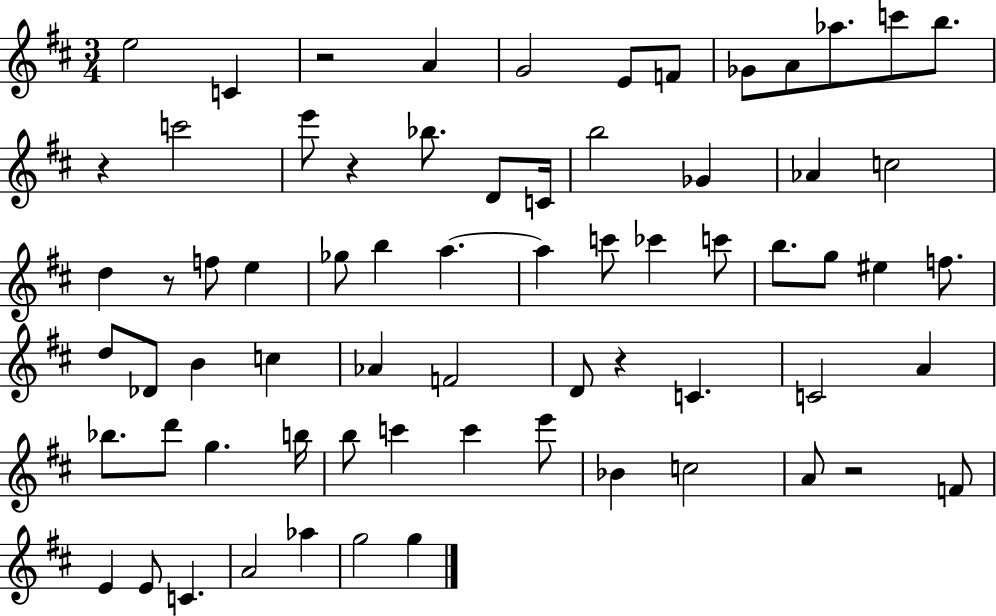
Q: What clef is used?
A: treble